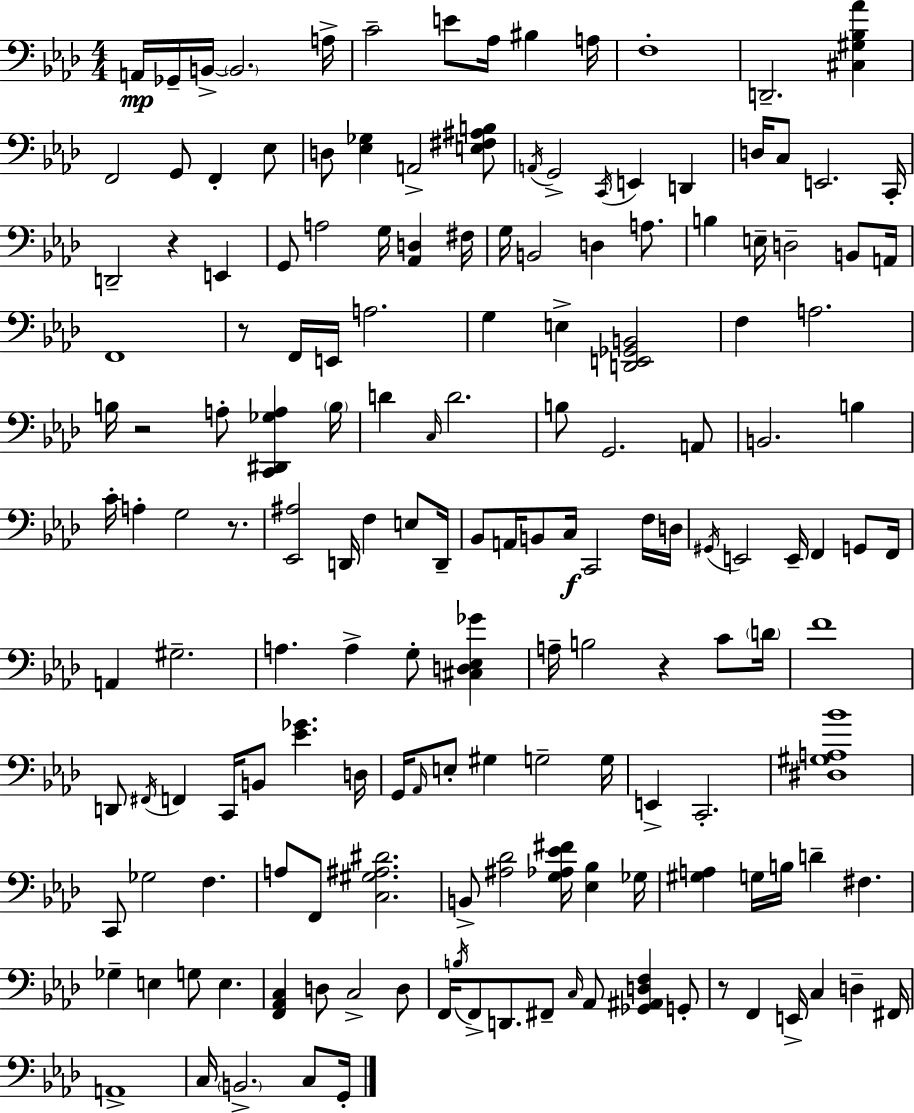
A2/s Gb2/s B2/s B2/h. A3/s C4/h E4/e Ab3/s B#3/q A3/s F3/w D2/h. [C#3,G#3,Bb3,Ab4]/q F2/h G2/e F2/q Eb3/e D3/e [Eb3,Gb3]/q A2/h [E3,F#3,A#3,B3]/e {A2/s} G2/h {C2/s} E2/q D2/q D3/s C3/e E2/h. C2/s D2/h R/q E2/q G2/e A3/h G3/s [Ab2,D3]/q F#3/s G3/s B2/h D3/q A3/e. B3/q E3/s D3/h B2/e A2/s F2/w R/e F2/s E2/s A3/h. G3/q E3/q [D2,E2,Gb2,B2]/h F3/q A3/h. B3/s R/h A3/e [C2,D#2,Gb3,A3]/q B3/s D4/q {C3/s} D4/h. B3/e G2/h. A2/e B2/h. B3/q C4/s A3/q G3/h R/e. [Eb2,A#3]/h D2/s F3/q E3/e D2/s Bb2/e A2/s B2/e C3/s C2/h F3/s D3/s {G#2/s} E2/h E2/s F2/q G2/e F2/s A2/q G#3/h. A3/q. A3/q G3/e [C#3,D3,Eb3,Gb4]/q A3/s B3/h R/q C4/e D4/s F4/w D2/e {F#2/s} F2/q C2/s B2/e [Eb4,Gb4]/q. D3/s G2/s {Ab2/s} E3/e G#3/q G3/h G3/s E2/q C2/h. [D#3,G#3,A3,Bb4]/w C2/e Gb3/h F3/q. A3/e F2/e [C3,G#3,A#3,D#4]/h. B2/e [A#3,Db4]/h [G3,Ab3,Eb4,F#4]/s [Eb3,Bb3]/q Gb3/s [G#3,A3]/q G3/s B3/s D4/q F#3/q. Gb3/q E3/q G3/e E3/q. [F2,Ab2,C3]/q D3/e C3/h D3/e F2/s {B3/s} F2/e D2/e. F#2/e {C3/s} Ab2/e [Gb2,A#2,D3,F3]/q G2/e R/e F2/q E2/s C3/q D3/q F#2/s A2/w C3/s B2/h. C3/e G2/s